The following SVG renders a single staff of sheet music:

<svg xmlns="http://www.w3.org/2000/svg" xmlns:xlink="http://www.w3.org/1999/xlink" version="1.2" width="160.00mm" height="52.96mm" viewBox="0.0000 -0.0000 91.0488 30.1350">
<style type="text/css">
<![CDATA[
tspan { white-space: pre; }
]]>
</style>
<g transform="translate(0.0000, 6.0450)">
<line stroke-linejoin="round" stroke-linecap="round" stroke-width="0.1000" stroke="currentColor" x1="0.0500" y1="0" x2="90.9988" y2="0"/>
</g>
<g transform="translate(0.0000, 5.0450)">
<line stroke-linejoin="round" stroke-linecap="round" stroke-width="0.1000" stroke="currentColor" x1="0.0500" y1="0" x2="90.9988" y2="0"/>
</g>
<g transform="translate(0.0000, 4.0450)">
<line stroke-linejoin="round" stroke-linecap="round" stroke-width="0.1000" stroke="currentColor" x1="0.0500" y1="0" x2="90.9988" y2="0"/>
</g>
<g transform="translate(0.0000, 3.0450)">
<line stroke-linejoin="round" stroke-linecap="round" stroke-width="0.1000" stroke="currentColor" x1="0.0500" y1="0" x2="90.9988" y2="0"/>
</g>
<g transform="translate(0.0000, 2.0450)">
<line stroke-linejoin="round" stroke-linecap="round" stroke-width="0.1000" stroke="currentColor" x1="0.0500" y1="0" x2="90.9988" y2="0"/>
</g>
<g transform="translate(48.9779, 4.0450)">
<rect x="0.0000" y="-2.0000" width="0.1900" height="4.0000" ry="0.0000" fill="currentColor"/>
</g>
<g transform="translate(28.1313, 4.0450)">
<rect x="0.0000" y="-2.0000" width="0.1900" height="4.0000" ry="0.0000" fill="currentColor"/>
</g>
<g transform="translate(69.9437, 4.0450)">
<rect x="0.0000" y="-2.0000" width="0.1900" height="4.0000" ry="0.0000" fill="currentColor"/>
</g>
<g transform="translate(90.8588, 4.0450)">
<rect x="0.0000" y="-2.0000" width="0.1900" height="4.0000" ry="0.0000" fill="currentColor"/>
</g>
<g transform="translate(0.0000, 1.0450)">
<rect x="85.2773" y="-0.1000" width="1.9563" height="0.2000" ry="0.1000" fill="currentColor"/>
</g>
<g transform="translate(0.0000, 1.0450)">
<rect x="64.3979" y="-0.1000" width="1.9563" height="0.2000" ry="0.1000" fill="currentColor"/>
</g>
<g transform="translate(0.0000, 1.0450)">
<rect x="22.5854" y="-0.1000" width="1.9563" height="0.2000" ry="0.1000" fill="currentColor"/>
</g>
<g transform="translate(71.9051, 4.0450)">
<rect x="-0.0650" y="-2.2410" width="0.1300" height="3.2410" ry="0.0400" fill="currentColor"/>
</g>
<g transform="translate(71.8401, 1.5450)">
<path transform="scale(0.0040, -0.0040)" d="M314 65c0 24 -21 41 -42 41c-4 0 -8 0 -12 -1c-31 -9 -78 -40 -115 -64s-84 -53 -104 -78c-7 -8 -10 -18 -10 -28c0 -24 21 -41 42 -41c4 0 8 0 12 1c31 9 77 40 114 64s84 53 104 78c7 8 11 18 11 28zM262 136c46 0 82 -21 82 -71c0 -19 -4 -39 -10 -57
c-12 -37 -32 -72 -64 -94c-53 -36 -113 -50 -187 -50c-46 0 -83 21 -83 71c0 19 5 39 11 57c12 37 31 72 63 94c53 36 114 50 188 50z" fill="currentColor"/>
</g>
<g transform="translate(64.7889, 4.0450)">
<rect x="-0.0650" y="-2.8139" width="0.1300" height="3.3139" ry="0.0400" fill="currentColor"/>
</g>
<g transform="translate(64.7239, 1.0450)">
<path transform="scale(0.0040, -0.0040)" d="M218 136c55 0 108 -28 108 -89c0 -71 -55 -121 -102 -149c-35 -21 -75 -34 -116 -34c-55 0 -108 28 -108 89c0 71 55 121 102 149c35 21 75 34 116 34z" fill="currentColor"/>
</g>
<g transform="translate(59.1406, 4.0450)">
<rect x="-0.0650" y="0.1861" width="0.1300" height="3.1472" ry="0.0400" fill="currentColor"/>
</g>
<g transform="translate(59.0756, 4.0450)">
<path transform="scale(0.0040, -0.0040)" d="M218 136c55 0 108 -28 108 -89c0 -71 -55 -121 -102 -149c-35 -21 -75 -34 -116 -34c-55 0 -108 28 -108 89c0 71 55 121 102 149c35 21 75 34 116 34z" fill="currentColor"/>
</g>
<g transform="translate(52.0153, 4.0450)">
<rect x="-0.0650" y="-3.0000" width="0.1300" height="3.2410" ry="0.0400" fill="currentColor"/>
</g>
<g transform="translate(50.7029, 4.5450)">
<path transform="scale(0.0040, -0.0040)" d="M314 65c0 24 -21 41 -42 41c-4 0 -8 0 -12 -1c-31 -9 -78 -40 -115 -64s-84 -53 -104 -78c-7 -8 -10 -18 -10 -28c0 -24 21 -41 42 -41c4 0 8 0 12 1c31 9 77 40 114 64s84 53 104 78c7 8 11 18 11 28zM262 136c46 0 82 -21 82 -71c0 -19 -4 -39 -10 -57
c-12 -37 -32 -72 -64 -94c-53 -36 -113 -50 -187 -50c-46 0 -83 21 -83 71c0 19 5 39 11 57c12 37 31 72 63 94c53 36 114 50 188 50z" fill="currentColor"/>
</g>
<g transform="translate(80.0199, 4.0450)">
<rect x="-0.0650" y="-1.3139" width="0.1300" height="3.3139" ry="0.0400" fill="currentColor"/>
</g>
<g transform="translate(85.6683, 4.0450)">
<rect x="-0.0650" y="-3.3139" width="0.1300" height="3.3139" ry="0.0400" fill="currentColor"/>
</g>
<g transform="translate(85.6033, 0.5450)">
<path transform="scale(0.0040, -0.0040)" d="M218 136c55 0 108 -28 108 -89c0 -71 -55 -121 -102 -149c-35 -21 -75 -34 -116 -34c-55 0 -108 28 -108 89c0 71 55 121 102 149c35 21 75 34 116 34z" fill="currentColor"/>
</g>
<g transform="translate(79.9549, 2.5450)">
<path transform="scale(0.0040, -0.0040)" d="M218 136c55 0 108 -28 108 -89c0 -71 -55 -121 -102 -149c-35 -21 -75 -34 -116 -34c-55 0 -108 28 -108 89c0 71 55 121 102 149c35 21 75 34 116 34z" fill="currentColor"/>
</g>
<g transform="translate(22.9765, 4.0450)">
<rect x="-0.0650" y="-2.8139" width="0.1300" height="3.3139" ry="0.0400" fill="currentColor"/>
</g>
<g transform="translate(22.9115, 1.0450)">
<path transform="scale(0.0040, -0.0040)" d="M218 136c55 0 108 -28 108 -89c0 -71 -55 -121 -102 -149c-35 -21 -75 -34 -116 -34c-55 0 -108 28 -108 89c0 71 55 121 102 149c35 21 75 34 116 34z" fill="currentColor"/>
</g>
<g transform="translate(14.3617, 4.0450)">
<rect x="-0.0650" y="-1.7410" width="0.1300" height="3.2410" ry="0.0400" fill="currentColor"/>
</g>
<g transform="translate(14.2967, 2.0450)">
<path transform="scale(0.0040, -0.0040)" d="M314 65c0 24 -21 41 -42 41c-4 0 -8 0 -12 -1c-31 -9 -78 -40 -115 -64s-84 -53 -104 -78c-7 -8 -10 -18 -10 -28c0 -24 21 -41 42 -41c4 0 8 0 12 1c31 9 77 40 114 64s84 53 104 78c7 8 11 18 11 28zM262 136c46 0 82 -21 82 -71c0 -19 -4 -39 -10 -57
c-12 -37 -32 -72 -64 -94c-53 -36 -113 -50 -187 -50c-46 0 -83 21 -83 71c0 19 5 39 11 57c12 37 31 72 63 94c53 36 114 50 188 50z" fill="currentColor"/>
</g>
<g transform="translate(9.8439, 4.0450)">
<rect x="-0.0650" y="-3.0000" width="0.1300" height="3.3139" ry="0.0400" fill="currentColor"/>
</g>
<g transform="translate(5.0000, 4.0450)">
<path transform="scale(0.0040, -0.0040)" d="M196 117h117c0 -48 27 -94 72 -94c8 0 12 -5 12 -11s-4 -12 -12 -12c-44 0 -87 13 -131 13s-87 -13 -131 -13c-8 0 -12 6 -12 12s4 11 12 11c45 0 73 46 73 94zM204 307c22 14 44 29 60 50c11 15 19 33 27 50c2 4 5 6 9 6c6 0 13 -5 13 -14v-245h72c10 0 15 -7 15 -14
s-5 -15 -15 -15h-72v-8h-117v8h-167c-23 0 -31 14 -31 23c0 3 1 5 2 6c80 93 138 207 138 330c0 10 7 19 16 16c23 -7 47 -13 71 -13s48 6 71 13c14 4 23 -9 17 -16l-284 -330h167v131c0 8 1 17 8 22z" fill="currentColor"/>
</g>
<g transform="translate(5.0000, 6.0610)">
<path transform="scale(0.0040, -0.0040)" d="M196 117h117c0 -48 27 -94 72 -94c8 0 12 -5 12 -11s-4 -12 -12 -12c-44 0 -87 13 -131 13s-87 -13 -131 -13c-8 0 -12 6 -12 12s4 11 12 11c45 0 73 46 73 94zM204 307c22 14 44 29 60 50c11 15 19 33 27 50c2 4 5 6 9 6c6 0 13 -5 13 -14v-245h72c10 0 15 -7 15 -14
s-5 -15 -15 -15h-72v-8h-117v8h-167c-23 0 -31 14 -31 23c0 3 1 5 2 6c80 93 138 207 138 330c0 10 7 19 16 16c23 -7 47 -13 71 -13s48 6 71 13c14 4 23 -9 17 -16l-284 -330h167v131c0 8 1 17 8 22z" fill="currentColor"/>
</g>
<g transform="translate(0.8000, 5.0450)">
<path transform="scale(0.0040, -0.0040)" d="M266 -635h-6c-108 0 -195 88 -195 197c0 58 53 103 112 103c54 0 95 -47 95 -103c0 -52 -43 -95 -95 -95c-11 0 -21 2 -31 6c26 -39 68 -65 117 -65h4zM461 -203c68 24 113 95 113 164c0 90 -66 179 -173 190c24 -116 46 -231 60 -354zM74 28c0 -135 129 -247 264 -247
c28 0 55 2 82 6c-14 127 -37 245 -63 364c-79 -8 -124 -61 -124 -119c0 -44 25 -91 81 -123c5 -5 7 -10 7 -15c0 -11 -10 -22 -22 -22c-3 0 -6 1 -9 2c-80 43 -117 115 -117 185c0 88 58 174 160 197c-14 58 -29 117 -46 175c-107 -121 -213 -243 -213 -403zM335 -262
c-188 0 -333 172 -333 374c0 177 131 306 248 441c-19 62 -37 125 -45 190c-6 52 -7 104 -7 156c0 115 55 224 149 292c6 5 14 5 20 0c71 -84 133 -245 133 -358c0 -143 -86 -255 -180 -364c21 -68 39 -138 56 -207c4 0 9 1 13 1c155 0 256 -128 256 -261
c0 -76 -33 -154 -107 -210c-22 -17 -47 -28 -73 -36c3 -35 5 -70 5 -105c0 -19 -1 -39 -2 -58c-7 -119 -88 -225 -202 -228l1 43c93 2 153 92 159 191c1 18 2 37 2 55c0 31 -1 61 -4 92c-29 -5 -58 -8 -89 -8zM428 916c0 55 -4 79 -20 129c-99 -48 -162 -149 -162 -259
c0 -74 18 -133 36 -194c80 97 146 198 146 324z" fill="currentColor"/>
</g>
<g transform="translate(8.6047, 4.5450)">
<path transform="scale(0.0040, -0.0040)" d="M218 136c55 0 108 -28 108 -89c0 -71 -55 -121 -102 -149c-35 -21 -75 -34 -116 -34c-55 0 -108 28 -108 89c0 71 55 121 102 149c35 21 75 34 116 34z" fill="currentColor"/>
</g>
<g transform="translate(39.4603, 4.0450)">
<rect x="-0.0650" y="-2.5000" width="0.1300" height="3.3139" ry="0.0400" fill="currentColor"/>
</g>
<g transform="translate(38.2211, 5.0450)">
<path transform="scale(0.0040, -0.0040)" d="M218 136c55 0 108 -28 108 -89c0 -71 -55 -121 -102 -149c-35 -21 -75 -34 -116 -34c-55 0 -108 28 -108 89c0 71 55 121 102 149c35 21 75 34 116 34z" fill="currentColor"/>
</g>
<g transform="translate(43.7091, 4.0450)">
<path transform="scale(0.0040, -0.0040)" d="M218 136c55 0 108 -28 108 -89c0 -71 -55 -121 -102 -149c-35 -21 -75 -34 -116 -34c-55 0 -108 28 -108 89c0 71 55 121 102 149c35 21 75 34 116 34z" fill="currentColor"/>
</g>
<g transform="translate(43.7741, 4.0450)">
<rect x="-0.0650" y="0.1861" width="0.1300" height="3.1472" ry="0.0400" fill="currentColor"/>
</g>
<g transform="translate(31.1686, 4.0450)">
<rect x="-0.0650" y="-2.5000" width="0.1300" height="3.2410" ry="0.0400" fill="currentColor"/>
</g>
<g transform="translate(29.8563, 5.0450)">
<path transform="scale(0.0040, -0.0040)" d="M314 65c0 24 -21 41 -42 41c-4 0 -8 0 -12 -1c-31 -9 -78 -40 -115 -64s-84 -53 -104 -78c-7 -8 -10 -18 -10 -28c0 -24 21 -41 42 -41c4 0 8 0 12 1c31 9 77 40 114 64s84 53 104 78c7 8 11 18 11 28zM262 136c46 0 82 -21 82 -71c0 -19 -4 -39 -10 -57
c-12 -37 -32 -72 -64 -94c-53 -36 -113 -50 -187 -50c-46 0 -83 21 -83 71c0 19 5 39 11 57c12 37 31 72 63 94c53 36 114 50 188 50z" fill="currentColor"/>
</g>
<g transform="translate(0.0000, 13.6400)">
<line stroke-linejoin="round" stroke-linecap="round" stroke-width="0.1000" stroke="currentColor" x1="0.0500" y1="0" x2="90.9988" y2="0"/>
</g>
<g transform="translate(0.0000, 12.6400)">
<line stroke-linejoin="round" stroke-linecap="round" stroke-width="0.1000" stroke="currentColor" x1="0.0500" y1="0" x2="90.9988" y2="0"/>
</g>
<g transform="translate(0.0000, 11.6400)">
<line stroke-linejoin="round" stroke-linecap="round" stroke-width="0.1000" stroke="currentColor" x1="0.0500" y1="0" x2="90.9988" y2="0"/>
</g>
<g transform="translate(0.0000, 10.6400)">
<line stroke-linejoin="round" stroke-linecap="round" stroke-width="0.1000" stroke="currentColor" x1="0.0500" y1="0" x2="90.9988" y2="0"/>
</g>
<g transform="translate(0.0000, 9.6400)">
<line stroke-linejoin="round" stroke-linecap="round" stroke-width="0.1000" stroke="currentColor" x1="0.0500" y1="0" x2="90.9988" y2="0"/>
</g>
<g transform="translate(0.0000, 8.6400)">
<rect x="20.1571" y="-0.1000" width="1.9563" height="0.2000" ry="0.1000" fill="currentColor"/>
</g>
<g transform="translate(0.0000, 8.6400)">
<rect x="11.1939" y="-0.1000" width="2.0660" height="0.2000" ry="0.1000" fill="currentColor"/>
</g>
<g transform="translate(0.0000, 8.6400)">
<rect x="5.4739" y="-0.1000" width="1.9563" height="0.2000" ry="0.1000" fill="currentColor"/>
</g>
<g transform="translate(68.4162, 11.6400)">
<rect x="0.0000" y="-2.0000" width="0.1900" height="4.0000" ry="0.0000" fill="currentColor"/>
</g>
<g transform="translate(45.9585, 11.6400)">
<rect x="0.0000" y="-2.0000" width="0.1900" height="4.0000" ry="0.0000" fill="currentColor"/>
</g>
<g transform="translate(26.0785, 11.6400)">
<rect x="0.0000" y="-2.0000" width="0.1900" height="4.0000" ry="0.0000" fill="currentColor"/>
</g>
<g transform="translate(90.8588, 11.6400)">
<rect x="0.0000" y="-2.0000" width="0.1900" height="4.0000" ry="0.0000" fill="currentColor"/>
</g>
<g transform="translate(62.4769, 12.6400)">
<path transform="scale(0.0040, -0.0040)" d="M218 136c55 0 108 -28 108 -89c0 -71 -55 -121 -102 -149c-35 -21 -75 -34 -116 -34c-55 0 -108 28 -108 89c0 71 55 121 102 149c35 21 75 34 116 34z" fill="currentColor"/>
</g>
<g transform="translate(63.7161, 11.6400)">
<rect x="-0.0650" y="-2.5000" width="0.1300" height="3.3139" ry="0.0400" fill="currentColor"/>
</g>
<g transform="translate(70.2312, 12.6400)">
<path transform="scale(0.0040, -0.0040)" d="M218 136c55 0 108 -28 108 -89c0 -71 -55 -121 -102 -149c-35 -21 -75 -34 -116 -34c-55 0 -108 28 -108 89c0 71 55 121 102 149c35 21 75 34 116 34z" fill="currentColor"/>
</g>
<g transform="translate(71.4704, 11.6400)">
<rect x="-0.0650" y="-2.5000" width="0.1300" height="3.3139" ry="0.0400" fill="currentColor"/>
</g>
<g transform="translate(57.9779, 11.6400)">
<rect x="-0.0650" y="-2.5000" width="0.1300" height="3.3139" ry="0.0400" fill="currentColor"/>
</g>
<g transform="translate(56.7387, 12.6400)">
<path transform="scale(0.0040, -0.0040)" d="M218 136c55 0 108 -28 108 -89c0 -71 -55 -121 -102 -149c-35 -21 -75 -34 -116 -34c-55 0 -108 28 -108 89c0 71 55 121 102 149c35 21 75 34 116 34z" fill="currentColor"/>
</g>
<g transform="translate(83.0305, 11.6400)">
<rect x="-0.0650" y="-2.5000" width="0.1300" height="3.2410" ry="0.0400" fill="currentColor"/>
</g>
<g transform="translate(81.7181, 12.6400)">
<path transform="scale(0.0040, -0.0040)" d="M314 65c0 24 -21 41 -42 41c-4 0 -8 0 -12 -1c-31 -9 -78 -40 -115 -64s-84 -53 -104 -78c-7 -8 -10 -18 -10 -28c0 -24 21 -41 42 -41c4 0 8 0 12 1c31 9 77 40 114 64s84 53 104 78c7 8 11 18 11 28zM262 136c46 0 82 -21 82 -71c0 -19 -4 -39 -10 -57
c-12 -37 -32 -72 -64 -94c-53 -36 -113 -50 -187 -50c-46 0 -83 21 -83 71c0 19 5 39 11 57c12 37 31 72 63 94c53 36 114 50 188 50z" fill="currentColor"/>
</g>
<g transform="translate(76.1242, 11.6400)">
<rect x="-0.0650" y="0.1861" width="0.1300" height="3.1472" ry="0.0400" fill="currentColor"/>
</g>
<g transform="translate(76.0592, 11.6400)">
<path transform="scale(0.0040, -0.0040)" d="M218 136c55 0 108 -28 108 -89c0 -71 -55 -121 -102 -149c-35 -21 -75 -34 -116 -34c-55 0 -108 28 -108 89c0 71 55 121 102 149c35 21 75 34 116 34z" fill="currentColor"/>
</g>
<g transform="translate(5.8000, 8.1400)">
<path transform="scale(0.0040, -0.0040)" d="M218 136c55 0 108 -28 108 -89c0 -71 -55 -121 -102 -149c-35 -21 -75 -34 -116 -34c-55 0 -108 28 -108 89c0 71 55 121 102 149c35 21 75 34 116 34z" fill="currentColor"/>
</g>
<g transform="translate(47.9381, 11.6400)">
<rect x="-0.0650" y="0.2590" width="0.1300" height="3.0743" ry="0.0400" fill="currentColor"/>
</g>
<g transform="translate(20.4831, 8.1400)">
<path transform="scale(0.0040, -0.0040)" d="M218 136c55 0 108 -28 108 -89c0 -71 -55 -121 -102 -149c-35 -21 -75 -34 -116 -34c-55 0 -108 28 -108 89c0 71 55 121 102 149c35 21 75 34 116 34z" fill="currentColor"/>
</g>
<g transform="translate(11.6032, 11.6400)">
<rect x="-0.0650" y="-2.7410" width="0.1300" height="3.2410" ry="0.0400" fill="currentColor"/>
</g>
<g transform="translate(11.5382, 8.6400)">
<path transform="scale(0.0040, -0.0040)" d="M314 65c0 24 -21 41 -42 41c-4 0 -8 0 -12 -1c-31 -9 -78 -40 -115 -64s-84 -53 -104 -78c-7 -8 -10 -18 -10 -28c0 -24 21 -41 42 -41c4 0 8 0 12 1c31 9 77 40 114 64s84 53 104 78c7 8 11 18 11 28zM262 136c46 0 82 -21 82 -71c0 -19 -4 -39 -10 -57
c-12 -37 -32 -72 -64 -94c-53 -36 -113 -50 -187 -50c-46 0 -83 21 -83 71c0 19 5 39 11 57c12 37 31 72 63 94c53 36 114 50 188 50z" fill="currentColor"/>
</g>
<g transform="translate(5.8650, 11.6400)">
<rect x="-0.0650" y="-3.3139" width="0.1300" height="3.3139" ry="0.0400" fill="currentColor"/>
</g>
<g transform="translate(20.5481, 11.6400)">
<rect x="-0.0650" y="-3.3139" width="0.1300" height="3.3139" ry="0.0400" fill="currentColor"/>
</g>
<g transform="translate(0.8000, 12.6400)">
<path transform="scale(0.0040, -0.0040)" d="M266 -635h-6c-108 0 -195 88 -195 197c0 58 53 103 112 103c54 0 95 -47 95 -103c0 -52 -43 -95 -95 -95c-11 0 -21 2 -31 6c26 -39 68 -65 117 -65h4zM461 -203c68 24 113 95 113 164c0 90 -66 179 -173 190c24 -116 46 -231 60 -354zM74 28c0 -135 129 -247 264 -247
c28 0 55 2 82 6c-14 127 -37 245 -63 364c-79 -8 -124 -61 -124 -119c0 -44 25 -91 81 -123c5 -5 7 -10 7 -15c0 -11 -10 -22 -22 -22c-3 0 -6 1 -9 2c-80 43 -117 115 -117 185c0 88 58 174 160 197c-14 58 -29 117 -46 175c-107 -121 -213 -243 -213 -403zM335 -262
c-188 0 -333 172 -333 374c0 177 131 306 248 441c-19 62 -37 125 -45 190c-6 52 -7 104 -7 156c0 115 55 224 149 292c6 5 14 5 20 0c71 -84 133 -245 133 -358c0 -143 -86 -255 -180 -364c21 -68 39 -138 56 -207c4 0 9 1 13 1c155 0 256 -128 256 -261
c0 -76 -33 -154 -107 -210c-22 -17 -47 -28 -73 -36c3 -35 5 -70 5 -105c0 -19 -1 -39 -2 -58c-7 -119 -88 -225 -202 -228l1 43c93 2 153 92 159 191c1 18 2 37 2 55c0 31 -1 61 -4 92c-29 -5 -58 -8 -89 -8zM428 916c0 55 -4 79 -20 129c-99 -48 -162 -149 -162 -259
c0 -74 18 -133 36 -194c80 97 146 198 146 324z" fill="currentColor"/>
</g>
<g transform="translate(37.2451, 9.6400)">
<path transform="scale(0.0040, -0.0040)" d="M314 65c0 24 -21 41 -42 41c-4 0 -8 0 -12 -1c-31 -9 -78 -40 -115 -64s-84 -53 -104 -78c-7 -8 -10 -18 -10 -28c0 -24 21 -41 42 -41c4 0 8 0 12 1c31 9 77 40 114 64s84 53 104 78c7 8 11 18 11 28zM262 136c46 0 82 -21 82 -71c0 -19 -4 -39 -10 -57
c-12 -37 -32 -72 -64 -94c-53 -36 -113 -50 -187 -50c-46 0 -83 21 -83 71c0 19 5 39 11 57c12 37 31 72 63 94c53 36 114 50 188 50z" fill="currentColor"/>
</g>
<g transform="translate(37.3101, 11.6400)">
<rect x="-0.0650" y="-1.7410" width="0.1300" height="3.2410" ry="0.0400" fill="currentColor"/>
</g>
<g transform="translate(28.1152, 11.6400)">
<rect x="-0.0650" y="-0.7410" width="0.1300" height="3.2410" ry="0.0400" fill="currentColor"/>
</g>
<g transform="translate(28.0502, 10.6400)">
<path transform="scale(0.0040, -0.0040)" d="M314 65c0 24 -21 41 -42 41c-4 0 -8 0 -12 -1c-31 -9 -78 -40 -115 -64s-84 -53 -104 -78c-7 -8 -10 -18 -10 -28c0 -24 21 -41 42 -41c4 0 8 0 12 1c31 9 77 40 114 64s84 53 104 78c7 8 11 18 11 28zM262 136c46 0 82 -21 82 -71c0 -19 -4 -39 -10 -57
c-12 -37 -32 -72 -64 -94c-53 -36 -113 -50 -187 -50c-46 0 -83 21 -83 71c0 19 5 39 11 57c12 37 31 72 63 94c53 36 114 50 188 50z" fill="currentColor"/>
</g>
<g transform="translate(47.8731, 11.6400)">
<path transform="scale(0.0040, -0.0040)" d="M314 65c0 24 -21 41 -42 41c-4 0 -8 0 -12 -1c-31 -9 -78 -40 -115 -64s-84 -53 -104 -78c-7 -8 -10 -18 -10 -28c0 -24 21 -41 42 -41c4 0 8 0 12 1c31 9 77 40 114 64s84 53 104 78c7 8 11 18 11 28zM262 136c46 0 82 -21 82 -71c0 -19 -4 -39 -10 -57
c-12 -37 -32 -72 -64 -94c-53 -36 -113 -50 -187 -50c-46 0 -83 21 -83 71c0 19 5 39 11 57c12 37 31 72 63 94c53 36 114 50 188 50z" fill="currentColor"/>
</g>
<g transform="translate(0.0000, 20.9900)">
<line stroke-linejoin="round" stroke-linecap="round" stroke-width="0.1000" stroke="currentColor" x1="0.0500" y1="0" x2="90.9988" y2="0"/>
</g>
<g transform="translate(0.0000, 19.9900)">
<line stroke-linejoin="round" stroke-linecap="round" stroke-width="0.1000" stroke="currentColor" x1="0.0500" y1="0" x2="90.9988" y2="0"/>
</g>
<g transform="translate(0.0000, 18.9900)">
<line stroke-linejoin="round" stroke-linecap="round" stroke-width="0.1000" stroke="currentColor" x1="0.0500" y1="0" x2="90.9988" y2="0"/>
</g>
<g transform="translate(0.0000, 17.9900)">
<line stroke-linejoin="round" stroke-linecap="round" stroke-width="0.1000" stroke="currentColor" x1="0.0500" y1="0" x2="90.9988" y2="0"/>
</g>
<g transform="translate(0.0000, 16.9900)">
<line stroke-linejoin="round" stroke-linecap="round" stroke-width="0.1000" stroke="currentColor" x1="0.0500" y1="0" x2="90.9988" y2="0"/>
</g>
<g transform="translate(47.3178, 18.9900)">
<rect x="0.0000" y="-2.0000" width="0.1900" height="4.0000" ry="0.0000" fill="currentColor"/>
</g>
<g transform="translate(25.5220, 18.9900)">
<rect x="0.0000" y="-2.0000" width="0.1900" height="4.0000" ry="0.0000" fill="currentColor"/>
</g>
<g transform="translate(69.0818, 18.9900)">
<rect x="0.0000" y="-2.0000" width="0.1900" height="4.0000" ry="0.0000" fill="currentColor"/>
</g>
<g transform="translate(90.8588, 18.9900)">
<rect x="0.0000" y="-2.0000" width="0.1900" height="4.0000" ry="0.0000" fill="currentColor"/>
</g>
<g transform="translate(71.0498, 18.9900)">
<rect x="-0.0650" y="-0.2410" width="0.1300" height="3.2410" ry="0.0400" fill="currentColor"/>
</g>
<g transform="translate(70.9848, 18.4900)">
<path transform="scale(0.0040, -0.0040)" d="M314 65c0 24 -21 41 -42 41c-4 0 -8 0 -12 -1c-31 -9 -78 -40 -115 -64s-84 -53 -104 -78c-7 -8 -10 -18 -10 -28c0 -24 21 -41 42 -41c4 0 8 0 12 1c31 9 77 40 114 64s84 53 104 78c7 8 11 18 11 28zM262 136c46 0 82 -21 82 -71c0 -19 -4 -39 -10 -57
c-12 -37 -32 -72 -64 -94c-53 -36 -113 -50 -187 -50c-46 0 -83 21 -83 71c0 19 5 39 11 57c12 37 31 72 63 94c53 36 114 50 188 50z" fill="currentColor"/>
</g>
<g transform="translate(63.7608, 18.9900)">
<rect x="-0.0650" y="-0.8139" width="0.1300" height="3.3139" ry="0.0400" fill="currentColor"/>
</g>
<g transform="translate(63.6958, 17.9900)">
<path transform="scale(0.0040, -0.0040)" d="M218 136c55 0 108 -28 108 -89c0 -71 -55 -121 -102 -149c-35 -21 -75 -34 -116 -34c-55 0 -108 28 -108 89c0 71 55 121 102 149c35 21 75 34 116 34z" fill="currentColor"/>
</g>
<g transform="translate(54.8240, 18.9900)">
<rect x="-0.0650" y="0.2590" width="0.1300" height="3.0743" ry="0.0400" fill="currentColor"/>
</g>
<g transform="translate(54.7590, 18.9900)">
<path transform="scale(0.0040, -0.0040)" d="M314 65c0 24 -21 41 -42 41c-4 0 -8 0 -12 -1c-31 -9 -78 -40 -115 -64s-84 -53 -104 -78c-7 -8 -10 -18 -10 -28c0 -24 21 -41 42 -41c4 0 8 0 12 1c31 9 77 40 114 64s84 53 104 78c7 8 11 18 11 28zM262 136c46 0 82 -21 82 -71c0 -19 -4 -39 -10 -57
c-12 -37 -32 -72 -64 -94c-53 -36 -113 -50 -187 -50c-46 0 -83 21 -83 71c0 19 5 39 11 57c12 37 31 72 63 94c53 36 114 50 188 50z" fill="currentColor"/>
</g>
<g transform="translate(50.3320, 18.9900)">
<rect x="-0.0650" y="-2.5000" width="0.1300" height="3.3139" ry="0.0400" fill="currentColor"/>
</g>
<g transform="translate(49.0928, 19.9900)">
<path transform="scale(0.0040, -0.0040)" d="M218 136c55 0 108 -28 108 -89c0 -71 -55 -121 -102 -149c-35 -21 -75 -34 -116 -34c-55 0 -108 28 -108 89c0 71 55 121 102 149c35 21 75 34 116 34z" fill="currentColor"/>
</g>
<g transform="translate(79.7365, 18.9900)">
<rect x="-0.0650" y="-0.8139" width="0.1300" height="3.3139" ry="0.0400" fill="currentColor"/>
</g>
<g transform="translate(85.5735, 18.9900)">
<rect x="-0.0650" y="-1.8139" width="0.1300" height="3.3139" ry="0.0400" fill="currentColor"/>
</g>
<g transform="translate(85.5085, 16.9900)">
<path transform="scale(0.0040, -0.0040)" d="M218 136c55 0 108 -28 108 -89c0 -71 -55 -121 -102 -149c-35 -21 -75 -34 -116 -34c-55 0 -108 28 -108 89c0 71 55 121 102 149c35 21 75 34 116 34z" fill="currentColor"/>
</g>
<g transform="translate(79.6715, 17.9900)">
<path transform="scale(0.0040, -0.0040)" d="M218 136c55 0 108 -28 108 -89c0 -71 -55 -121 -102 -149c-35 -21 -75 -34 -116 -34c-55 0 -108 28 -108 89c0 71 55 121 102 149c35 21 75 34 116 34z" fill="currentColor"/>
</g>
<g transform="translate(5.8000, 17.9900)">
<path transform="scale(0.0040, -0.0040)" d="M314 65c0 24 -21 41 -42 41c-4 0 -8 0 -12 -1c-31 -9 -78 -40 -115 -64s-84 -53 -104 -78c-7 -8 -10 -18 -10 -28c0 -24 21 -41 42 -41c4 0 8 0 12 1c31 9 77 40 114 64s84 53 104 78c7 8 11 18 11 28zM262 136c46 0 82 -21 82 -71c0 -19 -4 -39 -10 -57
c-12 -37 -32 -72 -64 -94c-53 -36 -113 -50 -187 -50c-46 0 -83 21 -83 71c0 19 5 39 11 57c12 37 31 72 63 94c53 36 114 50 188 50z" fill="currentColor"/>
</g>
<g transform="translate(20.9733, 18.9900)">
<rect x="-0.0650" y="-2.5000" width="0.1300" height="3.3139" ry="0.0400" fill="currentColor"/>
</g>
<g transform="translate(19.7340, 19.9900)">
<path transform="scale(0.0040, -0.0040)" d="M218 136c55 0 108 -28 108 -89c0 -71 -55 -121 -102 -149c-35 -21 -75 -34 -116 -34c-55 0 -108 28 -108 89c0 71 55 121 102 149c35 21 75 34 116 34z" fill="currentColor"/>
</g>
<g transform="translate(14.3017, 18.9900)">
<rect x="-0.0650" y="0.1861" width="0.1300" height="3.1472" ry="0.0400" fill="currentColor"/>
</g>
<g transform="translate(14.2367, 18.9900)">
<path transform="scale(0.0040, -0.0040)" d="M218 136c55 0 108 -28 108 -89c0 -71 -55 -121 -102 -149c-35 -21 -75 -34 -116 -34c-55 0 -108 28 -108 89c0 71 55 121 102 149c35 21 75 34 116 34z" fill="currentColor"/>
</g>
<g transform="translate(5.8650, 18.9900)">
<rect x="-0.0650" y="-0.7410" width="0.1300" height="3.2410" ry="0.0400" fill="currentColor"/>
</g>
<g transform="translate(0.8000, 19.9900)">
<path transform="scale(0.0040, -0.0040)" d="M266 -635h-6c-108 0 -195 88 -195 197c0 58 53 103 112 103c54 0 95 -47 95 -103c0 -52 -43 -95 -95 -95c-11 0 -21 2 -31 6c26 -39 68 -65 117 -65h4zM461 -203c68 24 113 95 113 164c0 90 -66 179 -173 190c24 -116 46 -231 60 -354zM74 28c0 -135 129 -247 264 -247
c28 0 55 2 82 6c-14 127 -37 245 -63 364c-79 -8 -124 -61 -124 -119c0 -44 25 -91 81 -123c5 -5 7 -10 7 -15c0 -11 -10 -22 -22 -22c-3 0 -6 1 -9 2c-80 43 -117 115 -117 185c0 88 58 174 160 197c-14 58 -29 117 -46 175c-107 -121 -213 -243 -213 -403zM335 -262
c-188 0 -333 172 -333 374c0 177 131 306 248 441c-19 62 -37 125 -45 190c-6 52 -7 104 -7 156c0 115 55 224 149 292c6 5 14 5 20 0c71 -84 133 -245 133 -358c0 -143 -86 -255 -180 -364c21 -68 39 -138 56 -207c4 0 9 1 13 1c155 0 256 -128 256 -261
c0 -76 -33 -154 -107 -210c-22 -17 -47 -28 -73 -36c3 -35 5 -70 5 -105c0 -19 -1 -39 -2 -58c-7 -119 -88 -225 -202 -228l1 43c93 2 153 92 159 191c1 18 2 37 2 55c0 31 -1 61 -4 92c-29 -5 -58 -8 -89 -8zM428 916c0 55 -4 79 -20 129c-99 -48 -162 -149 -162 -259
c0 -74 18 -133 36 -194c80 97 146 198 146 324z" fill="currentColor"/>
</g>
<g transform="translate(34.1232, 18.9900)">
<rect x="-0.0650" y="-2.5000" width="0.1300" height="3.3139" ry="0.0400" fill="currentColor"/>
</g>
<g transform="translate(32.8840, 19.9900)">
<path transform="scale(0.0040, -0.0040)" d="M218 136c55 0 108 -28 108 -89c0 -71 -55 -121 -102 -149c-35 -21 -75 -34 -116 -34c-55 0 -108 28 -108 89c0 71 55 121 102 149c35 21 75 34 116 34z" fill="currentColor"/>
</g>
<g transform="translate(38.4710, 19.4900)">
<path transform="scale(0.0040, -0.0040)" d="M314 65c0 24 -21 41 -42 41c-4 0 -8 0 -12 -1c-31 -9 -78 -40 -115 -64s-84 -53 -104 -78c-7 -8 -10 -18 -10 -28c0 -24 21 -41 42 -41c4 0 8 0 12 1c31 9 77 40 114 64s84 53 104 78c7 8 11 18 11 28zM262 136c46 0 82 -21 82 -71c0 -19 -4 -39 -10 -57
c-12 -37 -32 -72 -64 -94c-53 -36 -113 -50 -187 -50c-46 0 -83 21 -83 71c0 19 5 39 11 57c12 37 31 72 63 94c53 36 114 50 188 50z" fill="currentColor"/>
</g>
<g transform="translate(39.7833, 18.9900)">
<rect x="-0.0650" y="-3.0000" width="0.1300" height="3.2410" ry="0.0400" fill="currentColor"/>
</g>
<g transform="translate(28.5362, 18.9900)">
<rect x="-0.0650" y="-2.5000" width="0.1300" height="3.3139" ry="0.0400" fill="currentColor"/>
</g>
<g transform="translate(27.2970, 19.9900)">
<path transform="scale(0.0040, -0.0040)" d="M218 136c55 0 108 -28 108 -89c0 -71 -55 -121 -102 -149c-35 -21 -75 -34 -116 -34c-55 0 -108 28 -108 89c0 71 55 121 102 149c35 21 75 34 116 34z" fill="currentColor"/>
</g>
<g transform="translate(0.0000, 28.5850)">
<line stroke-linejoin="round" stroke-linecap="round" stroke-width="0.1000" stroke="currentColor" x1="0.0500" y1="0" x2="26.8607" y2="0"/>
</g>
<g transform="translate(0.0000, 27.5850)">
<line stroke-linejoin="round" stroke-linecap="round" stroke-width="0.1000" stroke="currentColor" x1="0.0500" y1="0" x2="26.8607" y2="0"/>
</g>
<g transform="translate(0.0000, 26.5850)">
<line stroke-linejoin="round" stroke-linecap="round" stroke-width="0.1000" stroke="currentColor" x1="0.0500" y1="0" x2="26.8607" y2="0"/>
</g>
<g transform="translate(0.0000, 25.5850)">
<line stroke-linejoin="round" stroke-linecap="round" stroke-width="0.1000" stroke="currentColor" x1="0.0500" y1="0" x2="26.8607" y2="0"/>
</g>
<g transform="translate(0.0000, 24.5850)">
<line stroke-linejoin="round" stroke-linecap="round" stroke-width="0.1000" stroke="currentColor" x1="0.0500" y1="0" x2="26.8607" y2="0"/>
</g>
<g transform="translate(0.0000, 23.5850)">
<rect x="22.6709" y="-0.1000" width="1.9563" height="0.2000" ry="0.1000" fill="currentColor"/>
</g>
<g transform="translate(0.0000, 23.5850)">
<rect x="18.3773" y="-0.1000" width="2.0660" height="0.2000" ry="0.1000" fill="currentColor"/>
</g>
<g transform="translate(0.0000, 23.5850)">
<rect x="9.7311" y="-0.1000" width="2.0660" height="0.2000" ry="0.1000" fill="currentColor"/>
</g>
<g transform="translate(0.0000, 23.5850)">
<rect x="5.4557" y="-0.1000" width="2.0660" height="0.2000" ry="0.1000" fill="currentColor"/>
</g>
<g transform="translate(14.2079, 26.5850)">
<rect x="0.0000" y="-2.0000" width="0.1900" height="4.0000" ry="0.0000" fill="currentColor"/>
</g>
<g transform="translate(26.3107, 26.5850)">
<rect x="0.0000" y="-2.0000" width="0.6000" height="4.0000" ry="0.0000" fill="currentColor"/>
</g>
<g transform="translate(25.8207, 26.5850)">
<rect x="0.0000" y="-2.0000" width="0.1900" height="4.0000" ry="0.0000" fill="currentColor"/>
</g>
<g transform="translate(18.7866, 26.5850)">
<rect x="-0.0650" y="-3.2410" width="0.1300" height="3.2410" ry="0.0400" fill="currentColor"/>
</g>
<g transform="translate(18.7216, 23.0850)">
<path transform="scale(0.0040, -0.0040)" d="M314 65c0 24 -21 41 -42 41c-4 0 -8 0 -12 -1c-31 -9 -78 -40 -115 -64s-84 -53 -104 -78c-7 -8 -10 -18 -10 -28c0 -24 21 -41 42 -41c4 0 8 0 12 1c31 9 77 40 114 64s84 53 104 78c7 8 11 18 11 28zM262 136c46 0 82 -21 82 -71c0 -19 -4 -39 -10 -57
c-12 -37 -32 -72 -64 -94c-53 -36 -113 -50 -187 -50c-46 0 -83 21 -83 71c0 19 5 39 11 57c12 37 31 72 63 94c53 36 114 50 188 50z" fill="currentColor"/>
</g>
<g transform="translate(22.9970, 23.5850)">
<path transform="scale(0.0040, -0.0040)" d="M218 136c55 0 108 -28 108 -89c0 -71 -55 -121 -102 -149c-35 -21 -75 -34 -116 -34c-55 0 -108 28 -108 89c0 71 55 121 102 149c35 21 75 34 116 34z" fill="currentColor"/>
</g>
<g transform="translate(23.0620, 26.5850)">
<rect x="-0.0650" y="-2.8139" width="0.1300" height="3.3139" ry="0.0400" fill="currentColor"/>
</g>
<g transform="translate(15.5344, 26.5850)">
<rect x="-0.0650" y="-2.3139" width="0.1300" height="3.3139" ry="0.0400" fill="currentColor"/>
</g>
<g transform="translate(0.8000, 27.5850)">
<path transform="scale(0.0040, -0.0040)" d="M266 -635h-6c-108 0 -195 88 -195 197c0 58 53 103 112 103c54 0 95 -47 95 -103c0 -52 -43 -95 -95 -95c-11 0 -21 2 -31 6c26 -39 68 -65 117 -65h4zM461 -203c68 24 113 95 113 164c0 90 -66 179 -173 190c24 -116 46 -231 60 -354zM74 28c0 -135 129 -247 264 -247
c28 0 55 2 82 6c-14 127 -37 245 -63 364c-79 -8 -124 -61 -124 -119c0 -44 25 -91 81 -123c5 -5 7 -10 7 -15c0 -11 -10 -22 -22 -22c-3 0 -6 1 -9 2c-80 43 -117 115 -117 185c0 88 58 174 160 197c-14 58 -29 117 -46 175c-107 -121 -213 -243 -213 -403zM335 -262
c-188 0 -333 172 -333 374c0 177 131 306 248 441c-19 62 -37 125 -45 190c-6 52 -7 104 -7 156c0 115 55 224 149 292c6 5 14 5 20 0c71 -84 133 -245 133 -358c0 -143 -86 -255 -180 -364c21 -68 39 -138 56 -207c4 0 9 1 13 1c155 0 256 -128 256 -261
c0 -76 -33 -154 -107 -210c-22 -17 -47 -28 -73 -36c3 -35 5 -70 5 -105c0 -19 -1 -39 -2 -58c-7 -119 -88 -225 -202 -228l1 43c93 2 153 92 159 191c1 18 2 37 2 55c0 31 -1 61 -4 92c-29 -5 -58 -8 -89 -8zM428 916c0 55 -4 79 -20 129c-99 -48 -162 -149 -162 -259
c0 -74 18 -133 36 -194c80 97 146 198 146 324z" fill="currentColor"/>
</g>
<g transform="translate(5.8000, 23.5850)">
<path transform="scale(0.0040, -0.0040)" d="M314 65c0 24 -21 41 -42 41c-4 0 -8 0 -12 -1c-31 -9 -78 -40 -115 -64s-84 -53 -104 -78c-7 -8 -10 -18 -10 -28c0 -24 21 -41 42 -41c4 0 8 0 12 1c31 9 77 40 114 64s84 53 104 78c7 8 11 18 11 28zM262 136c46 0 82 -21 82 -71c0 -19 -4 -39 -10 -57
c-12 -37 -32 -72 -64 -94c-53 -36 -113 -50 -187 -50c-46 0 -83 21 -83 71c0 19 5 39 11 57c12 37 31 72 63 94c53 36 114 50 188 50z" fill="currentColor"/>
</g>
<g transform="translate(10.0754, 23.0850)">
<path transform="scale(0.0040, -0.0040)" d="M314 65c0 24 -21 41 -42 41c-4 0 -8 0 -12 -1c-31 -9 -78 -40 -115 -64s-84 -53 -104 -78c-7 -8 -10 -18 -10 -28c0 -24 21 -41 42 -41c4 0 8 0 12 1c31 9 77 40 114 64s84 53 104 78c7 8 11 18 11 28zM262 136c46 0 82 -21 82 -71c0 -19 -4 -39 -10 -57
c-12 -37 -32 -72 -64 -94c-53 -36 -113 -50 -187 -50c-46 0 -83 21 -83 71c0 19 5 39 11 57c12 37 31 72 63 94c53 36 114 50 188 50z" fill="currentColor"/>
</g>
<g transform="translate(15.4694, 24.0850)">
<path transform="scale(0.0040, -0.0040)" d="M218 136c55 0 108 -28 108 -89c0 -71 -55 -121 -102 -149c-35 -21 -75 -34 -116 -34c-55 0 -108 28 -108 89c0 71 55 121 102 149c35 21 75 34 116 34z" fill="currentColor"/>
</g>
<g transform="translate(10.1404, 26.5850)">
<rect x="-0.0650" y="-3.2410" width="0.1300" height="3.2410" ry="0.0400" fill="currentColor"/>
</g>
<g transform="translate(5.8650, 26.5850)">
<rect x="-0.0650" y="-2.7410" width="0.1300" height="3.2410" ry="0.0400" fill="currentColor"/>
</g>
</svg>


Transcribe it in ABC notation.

X:1
T:
M:4/4
L:1/8
K:C
A2 f4 a2 | G4 G2 B2 | A4 B2 a2 | g4 e2 b2 |
b2 a4 b2 | d4 f4 | B4 G2 G2 | G2 B2 G4 |
d4 B2 G2 | G2 G2 A4 | G2 B4 d2 | c4 d2 f2 |
a4 b4 | g2 b4 a2 |]